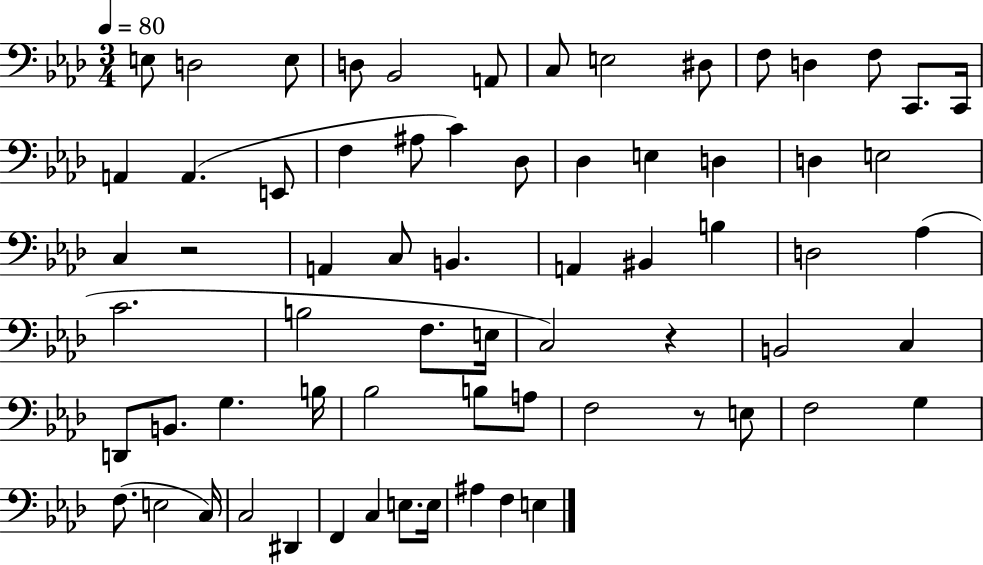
E3/e D3/h E3/e D3/e Bb2/h A2/e C3/e E3/h D#3/e F3/e D3/q F3/e C2/e. C2/s A2/q A2/q. E2/e F3/q A#3/e C4/q Db3/e Db3/q E3/q D3/q D3/q E3/h C3/q R/h A2/q C3/e B2/q. A2/q B#2/q B3/q D3/h Ab3/q C4/h. B3/h F3/e. E3/s C3/h R/q B2/h C3/q D2/e B2/e. G3/q. B3/s Bb3/h B3/e A3/e F3/h R/e E3/e F3/h G3/q F3/e. E3/h C3/s C3/h D#2/q F2/q C3/q E3/e. E3/s A#3/q F3/q E3/q